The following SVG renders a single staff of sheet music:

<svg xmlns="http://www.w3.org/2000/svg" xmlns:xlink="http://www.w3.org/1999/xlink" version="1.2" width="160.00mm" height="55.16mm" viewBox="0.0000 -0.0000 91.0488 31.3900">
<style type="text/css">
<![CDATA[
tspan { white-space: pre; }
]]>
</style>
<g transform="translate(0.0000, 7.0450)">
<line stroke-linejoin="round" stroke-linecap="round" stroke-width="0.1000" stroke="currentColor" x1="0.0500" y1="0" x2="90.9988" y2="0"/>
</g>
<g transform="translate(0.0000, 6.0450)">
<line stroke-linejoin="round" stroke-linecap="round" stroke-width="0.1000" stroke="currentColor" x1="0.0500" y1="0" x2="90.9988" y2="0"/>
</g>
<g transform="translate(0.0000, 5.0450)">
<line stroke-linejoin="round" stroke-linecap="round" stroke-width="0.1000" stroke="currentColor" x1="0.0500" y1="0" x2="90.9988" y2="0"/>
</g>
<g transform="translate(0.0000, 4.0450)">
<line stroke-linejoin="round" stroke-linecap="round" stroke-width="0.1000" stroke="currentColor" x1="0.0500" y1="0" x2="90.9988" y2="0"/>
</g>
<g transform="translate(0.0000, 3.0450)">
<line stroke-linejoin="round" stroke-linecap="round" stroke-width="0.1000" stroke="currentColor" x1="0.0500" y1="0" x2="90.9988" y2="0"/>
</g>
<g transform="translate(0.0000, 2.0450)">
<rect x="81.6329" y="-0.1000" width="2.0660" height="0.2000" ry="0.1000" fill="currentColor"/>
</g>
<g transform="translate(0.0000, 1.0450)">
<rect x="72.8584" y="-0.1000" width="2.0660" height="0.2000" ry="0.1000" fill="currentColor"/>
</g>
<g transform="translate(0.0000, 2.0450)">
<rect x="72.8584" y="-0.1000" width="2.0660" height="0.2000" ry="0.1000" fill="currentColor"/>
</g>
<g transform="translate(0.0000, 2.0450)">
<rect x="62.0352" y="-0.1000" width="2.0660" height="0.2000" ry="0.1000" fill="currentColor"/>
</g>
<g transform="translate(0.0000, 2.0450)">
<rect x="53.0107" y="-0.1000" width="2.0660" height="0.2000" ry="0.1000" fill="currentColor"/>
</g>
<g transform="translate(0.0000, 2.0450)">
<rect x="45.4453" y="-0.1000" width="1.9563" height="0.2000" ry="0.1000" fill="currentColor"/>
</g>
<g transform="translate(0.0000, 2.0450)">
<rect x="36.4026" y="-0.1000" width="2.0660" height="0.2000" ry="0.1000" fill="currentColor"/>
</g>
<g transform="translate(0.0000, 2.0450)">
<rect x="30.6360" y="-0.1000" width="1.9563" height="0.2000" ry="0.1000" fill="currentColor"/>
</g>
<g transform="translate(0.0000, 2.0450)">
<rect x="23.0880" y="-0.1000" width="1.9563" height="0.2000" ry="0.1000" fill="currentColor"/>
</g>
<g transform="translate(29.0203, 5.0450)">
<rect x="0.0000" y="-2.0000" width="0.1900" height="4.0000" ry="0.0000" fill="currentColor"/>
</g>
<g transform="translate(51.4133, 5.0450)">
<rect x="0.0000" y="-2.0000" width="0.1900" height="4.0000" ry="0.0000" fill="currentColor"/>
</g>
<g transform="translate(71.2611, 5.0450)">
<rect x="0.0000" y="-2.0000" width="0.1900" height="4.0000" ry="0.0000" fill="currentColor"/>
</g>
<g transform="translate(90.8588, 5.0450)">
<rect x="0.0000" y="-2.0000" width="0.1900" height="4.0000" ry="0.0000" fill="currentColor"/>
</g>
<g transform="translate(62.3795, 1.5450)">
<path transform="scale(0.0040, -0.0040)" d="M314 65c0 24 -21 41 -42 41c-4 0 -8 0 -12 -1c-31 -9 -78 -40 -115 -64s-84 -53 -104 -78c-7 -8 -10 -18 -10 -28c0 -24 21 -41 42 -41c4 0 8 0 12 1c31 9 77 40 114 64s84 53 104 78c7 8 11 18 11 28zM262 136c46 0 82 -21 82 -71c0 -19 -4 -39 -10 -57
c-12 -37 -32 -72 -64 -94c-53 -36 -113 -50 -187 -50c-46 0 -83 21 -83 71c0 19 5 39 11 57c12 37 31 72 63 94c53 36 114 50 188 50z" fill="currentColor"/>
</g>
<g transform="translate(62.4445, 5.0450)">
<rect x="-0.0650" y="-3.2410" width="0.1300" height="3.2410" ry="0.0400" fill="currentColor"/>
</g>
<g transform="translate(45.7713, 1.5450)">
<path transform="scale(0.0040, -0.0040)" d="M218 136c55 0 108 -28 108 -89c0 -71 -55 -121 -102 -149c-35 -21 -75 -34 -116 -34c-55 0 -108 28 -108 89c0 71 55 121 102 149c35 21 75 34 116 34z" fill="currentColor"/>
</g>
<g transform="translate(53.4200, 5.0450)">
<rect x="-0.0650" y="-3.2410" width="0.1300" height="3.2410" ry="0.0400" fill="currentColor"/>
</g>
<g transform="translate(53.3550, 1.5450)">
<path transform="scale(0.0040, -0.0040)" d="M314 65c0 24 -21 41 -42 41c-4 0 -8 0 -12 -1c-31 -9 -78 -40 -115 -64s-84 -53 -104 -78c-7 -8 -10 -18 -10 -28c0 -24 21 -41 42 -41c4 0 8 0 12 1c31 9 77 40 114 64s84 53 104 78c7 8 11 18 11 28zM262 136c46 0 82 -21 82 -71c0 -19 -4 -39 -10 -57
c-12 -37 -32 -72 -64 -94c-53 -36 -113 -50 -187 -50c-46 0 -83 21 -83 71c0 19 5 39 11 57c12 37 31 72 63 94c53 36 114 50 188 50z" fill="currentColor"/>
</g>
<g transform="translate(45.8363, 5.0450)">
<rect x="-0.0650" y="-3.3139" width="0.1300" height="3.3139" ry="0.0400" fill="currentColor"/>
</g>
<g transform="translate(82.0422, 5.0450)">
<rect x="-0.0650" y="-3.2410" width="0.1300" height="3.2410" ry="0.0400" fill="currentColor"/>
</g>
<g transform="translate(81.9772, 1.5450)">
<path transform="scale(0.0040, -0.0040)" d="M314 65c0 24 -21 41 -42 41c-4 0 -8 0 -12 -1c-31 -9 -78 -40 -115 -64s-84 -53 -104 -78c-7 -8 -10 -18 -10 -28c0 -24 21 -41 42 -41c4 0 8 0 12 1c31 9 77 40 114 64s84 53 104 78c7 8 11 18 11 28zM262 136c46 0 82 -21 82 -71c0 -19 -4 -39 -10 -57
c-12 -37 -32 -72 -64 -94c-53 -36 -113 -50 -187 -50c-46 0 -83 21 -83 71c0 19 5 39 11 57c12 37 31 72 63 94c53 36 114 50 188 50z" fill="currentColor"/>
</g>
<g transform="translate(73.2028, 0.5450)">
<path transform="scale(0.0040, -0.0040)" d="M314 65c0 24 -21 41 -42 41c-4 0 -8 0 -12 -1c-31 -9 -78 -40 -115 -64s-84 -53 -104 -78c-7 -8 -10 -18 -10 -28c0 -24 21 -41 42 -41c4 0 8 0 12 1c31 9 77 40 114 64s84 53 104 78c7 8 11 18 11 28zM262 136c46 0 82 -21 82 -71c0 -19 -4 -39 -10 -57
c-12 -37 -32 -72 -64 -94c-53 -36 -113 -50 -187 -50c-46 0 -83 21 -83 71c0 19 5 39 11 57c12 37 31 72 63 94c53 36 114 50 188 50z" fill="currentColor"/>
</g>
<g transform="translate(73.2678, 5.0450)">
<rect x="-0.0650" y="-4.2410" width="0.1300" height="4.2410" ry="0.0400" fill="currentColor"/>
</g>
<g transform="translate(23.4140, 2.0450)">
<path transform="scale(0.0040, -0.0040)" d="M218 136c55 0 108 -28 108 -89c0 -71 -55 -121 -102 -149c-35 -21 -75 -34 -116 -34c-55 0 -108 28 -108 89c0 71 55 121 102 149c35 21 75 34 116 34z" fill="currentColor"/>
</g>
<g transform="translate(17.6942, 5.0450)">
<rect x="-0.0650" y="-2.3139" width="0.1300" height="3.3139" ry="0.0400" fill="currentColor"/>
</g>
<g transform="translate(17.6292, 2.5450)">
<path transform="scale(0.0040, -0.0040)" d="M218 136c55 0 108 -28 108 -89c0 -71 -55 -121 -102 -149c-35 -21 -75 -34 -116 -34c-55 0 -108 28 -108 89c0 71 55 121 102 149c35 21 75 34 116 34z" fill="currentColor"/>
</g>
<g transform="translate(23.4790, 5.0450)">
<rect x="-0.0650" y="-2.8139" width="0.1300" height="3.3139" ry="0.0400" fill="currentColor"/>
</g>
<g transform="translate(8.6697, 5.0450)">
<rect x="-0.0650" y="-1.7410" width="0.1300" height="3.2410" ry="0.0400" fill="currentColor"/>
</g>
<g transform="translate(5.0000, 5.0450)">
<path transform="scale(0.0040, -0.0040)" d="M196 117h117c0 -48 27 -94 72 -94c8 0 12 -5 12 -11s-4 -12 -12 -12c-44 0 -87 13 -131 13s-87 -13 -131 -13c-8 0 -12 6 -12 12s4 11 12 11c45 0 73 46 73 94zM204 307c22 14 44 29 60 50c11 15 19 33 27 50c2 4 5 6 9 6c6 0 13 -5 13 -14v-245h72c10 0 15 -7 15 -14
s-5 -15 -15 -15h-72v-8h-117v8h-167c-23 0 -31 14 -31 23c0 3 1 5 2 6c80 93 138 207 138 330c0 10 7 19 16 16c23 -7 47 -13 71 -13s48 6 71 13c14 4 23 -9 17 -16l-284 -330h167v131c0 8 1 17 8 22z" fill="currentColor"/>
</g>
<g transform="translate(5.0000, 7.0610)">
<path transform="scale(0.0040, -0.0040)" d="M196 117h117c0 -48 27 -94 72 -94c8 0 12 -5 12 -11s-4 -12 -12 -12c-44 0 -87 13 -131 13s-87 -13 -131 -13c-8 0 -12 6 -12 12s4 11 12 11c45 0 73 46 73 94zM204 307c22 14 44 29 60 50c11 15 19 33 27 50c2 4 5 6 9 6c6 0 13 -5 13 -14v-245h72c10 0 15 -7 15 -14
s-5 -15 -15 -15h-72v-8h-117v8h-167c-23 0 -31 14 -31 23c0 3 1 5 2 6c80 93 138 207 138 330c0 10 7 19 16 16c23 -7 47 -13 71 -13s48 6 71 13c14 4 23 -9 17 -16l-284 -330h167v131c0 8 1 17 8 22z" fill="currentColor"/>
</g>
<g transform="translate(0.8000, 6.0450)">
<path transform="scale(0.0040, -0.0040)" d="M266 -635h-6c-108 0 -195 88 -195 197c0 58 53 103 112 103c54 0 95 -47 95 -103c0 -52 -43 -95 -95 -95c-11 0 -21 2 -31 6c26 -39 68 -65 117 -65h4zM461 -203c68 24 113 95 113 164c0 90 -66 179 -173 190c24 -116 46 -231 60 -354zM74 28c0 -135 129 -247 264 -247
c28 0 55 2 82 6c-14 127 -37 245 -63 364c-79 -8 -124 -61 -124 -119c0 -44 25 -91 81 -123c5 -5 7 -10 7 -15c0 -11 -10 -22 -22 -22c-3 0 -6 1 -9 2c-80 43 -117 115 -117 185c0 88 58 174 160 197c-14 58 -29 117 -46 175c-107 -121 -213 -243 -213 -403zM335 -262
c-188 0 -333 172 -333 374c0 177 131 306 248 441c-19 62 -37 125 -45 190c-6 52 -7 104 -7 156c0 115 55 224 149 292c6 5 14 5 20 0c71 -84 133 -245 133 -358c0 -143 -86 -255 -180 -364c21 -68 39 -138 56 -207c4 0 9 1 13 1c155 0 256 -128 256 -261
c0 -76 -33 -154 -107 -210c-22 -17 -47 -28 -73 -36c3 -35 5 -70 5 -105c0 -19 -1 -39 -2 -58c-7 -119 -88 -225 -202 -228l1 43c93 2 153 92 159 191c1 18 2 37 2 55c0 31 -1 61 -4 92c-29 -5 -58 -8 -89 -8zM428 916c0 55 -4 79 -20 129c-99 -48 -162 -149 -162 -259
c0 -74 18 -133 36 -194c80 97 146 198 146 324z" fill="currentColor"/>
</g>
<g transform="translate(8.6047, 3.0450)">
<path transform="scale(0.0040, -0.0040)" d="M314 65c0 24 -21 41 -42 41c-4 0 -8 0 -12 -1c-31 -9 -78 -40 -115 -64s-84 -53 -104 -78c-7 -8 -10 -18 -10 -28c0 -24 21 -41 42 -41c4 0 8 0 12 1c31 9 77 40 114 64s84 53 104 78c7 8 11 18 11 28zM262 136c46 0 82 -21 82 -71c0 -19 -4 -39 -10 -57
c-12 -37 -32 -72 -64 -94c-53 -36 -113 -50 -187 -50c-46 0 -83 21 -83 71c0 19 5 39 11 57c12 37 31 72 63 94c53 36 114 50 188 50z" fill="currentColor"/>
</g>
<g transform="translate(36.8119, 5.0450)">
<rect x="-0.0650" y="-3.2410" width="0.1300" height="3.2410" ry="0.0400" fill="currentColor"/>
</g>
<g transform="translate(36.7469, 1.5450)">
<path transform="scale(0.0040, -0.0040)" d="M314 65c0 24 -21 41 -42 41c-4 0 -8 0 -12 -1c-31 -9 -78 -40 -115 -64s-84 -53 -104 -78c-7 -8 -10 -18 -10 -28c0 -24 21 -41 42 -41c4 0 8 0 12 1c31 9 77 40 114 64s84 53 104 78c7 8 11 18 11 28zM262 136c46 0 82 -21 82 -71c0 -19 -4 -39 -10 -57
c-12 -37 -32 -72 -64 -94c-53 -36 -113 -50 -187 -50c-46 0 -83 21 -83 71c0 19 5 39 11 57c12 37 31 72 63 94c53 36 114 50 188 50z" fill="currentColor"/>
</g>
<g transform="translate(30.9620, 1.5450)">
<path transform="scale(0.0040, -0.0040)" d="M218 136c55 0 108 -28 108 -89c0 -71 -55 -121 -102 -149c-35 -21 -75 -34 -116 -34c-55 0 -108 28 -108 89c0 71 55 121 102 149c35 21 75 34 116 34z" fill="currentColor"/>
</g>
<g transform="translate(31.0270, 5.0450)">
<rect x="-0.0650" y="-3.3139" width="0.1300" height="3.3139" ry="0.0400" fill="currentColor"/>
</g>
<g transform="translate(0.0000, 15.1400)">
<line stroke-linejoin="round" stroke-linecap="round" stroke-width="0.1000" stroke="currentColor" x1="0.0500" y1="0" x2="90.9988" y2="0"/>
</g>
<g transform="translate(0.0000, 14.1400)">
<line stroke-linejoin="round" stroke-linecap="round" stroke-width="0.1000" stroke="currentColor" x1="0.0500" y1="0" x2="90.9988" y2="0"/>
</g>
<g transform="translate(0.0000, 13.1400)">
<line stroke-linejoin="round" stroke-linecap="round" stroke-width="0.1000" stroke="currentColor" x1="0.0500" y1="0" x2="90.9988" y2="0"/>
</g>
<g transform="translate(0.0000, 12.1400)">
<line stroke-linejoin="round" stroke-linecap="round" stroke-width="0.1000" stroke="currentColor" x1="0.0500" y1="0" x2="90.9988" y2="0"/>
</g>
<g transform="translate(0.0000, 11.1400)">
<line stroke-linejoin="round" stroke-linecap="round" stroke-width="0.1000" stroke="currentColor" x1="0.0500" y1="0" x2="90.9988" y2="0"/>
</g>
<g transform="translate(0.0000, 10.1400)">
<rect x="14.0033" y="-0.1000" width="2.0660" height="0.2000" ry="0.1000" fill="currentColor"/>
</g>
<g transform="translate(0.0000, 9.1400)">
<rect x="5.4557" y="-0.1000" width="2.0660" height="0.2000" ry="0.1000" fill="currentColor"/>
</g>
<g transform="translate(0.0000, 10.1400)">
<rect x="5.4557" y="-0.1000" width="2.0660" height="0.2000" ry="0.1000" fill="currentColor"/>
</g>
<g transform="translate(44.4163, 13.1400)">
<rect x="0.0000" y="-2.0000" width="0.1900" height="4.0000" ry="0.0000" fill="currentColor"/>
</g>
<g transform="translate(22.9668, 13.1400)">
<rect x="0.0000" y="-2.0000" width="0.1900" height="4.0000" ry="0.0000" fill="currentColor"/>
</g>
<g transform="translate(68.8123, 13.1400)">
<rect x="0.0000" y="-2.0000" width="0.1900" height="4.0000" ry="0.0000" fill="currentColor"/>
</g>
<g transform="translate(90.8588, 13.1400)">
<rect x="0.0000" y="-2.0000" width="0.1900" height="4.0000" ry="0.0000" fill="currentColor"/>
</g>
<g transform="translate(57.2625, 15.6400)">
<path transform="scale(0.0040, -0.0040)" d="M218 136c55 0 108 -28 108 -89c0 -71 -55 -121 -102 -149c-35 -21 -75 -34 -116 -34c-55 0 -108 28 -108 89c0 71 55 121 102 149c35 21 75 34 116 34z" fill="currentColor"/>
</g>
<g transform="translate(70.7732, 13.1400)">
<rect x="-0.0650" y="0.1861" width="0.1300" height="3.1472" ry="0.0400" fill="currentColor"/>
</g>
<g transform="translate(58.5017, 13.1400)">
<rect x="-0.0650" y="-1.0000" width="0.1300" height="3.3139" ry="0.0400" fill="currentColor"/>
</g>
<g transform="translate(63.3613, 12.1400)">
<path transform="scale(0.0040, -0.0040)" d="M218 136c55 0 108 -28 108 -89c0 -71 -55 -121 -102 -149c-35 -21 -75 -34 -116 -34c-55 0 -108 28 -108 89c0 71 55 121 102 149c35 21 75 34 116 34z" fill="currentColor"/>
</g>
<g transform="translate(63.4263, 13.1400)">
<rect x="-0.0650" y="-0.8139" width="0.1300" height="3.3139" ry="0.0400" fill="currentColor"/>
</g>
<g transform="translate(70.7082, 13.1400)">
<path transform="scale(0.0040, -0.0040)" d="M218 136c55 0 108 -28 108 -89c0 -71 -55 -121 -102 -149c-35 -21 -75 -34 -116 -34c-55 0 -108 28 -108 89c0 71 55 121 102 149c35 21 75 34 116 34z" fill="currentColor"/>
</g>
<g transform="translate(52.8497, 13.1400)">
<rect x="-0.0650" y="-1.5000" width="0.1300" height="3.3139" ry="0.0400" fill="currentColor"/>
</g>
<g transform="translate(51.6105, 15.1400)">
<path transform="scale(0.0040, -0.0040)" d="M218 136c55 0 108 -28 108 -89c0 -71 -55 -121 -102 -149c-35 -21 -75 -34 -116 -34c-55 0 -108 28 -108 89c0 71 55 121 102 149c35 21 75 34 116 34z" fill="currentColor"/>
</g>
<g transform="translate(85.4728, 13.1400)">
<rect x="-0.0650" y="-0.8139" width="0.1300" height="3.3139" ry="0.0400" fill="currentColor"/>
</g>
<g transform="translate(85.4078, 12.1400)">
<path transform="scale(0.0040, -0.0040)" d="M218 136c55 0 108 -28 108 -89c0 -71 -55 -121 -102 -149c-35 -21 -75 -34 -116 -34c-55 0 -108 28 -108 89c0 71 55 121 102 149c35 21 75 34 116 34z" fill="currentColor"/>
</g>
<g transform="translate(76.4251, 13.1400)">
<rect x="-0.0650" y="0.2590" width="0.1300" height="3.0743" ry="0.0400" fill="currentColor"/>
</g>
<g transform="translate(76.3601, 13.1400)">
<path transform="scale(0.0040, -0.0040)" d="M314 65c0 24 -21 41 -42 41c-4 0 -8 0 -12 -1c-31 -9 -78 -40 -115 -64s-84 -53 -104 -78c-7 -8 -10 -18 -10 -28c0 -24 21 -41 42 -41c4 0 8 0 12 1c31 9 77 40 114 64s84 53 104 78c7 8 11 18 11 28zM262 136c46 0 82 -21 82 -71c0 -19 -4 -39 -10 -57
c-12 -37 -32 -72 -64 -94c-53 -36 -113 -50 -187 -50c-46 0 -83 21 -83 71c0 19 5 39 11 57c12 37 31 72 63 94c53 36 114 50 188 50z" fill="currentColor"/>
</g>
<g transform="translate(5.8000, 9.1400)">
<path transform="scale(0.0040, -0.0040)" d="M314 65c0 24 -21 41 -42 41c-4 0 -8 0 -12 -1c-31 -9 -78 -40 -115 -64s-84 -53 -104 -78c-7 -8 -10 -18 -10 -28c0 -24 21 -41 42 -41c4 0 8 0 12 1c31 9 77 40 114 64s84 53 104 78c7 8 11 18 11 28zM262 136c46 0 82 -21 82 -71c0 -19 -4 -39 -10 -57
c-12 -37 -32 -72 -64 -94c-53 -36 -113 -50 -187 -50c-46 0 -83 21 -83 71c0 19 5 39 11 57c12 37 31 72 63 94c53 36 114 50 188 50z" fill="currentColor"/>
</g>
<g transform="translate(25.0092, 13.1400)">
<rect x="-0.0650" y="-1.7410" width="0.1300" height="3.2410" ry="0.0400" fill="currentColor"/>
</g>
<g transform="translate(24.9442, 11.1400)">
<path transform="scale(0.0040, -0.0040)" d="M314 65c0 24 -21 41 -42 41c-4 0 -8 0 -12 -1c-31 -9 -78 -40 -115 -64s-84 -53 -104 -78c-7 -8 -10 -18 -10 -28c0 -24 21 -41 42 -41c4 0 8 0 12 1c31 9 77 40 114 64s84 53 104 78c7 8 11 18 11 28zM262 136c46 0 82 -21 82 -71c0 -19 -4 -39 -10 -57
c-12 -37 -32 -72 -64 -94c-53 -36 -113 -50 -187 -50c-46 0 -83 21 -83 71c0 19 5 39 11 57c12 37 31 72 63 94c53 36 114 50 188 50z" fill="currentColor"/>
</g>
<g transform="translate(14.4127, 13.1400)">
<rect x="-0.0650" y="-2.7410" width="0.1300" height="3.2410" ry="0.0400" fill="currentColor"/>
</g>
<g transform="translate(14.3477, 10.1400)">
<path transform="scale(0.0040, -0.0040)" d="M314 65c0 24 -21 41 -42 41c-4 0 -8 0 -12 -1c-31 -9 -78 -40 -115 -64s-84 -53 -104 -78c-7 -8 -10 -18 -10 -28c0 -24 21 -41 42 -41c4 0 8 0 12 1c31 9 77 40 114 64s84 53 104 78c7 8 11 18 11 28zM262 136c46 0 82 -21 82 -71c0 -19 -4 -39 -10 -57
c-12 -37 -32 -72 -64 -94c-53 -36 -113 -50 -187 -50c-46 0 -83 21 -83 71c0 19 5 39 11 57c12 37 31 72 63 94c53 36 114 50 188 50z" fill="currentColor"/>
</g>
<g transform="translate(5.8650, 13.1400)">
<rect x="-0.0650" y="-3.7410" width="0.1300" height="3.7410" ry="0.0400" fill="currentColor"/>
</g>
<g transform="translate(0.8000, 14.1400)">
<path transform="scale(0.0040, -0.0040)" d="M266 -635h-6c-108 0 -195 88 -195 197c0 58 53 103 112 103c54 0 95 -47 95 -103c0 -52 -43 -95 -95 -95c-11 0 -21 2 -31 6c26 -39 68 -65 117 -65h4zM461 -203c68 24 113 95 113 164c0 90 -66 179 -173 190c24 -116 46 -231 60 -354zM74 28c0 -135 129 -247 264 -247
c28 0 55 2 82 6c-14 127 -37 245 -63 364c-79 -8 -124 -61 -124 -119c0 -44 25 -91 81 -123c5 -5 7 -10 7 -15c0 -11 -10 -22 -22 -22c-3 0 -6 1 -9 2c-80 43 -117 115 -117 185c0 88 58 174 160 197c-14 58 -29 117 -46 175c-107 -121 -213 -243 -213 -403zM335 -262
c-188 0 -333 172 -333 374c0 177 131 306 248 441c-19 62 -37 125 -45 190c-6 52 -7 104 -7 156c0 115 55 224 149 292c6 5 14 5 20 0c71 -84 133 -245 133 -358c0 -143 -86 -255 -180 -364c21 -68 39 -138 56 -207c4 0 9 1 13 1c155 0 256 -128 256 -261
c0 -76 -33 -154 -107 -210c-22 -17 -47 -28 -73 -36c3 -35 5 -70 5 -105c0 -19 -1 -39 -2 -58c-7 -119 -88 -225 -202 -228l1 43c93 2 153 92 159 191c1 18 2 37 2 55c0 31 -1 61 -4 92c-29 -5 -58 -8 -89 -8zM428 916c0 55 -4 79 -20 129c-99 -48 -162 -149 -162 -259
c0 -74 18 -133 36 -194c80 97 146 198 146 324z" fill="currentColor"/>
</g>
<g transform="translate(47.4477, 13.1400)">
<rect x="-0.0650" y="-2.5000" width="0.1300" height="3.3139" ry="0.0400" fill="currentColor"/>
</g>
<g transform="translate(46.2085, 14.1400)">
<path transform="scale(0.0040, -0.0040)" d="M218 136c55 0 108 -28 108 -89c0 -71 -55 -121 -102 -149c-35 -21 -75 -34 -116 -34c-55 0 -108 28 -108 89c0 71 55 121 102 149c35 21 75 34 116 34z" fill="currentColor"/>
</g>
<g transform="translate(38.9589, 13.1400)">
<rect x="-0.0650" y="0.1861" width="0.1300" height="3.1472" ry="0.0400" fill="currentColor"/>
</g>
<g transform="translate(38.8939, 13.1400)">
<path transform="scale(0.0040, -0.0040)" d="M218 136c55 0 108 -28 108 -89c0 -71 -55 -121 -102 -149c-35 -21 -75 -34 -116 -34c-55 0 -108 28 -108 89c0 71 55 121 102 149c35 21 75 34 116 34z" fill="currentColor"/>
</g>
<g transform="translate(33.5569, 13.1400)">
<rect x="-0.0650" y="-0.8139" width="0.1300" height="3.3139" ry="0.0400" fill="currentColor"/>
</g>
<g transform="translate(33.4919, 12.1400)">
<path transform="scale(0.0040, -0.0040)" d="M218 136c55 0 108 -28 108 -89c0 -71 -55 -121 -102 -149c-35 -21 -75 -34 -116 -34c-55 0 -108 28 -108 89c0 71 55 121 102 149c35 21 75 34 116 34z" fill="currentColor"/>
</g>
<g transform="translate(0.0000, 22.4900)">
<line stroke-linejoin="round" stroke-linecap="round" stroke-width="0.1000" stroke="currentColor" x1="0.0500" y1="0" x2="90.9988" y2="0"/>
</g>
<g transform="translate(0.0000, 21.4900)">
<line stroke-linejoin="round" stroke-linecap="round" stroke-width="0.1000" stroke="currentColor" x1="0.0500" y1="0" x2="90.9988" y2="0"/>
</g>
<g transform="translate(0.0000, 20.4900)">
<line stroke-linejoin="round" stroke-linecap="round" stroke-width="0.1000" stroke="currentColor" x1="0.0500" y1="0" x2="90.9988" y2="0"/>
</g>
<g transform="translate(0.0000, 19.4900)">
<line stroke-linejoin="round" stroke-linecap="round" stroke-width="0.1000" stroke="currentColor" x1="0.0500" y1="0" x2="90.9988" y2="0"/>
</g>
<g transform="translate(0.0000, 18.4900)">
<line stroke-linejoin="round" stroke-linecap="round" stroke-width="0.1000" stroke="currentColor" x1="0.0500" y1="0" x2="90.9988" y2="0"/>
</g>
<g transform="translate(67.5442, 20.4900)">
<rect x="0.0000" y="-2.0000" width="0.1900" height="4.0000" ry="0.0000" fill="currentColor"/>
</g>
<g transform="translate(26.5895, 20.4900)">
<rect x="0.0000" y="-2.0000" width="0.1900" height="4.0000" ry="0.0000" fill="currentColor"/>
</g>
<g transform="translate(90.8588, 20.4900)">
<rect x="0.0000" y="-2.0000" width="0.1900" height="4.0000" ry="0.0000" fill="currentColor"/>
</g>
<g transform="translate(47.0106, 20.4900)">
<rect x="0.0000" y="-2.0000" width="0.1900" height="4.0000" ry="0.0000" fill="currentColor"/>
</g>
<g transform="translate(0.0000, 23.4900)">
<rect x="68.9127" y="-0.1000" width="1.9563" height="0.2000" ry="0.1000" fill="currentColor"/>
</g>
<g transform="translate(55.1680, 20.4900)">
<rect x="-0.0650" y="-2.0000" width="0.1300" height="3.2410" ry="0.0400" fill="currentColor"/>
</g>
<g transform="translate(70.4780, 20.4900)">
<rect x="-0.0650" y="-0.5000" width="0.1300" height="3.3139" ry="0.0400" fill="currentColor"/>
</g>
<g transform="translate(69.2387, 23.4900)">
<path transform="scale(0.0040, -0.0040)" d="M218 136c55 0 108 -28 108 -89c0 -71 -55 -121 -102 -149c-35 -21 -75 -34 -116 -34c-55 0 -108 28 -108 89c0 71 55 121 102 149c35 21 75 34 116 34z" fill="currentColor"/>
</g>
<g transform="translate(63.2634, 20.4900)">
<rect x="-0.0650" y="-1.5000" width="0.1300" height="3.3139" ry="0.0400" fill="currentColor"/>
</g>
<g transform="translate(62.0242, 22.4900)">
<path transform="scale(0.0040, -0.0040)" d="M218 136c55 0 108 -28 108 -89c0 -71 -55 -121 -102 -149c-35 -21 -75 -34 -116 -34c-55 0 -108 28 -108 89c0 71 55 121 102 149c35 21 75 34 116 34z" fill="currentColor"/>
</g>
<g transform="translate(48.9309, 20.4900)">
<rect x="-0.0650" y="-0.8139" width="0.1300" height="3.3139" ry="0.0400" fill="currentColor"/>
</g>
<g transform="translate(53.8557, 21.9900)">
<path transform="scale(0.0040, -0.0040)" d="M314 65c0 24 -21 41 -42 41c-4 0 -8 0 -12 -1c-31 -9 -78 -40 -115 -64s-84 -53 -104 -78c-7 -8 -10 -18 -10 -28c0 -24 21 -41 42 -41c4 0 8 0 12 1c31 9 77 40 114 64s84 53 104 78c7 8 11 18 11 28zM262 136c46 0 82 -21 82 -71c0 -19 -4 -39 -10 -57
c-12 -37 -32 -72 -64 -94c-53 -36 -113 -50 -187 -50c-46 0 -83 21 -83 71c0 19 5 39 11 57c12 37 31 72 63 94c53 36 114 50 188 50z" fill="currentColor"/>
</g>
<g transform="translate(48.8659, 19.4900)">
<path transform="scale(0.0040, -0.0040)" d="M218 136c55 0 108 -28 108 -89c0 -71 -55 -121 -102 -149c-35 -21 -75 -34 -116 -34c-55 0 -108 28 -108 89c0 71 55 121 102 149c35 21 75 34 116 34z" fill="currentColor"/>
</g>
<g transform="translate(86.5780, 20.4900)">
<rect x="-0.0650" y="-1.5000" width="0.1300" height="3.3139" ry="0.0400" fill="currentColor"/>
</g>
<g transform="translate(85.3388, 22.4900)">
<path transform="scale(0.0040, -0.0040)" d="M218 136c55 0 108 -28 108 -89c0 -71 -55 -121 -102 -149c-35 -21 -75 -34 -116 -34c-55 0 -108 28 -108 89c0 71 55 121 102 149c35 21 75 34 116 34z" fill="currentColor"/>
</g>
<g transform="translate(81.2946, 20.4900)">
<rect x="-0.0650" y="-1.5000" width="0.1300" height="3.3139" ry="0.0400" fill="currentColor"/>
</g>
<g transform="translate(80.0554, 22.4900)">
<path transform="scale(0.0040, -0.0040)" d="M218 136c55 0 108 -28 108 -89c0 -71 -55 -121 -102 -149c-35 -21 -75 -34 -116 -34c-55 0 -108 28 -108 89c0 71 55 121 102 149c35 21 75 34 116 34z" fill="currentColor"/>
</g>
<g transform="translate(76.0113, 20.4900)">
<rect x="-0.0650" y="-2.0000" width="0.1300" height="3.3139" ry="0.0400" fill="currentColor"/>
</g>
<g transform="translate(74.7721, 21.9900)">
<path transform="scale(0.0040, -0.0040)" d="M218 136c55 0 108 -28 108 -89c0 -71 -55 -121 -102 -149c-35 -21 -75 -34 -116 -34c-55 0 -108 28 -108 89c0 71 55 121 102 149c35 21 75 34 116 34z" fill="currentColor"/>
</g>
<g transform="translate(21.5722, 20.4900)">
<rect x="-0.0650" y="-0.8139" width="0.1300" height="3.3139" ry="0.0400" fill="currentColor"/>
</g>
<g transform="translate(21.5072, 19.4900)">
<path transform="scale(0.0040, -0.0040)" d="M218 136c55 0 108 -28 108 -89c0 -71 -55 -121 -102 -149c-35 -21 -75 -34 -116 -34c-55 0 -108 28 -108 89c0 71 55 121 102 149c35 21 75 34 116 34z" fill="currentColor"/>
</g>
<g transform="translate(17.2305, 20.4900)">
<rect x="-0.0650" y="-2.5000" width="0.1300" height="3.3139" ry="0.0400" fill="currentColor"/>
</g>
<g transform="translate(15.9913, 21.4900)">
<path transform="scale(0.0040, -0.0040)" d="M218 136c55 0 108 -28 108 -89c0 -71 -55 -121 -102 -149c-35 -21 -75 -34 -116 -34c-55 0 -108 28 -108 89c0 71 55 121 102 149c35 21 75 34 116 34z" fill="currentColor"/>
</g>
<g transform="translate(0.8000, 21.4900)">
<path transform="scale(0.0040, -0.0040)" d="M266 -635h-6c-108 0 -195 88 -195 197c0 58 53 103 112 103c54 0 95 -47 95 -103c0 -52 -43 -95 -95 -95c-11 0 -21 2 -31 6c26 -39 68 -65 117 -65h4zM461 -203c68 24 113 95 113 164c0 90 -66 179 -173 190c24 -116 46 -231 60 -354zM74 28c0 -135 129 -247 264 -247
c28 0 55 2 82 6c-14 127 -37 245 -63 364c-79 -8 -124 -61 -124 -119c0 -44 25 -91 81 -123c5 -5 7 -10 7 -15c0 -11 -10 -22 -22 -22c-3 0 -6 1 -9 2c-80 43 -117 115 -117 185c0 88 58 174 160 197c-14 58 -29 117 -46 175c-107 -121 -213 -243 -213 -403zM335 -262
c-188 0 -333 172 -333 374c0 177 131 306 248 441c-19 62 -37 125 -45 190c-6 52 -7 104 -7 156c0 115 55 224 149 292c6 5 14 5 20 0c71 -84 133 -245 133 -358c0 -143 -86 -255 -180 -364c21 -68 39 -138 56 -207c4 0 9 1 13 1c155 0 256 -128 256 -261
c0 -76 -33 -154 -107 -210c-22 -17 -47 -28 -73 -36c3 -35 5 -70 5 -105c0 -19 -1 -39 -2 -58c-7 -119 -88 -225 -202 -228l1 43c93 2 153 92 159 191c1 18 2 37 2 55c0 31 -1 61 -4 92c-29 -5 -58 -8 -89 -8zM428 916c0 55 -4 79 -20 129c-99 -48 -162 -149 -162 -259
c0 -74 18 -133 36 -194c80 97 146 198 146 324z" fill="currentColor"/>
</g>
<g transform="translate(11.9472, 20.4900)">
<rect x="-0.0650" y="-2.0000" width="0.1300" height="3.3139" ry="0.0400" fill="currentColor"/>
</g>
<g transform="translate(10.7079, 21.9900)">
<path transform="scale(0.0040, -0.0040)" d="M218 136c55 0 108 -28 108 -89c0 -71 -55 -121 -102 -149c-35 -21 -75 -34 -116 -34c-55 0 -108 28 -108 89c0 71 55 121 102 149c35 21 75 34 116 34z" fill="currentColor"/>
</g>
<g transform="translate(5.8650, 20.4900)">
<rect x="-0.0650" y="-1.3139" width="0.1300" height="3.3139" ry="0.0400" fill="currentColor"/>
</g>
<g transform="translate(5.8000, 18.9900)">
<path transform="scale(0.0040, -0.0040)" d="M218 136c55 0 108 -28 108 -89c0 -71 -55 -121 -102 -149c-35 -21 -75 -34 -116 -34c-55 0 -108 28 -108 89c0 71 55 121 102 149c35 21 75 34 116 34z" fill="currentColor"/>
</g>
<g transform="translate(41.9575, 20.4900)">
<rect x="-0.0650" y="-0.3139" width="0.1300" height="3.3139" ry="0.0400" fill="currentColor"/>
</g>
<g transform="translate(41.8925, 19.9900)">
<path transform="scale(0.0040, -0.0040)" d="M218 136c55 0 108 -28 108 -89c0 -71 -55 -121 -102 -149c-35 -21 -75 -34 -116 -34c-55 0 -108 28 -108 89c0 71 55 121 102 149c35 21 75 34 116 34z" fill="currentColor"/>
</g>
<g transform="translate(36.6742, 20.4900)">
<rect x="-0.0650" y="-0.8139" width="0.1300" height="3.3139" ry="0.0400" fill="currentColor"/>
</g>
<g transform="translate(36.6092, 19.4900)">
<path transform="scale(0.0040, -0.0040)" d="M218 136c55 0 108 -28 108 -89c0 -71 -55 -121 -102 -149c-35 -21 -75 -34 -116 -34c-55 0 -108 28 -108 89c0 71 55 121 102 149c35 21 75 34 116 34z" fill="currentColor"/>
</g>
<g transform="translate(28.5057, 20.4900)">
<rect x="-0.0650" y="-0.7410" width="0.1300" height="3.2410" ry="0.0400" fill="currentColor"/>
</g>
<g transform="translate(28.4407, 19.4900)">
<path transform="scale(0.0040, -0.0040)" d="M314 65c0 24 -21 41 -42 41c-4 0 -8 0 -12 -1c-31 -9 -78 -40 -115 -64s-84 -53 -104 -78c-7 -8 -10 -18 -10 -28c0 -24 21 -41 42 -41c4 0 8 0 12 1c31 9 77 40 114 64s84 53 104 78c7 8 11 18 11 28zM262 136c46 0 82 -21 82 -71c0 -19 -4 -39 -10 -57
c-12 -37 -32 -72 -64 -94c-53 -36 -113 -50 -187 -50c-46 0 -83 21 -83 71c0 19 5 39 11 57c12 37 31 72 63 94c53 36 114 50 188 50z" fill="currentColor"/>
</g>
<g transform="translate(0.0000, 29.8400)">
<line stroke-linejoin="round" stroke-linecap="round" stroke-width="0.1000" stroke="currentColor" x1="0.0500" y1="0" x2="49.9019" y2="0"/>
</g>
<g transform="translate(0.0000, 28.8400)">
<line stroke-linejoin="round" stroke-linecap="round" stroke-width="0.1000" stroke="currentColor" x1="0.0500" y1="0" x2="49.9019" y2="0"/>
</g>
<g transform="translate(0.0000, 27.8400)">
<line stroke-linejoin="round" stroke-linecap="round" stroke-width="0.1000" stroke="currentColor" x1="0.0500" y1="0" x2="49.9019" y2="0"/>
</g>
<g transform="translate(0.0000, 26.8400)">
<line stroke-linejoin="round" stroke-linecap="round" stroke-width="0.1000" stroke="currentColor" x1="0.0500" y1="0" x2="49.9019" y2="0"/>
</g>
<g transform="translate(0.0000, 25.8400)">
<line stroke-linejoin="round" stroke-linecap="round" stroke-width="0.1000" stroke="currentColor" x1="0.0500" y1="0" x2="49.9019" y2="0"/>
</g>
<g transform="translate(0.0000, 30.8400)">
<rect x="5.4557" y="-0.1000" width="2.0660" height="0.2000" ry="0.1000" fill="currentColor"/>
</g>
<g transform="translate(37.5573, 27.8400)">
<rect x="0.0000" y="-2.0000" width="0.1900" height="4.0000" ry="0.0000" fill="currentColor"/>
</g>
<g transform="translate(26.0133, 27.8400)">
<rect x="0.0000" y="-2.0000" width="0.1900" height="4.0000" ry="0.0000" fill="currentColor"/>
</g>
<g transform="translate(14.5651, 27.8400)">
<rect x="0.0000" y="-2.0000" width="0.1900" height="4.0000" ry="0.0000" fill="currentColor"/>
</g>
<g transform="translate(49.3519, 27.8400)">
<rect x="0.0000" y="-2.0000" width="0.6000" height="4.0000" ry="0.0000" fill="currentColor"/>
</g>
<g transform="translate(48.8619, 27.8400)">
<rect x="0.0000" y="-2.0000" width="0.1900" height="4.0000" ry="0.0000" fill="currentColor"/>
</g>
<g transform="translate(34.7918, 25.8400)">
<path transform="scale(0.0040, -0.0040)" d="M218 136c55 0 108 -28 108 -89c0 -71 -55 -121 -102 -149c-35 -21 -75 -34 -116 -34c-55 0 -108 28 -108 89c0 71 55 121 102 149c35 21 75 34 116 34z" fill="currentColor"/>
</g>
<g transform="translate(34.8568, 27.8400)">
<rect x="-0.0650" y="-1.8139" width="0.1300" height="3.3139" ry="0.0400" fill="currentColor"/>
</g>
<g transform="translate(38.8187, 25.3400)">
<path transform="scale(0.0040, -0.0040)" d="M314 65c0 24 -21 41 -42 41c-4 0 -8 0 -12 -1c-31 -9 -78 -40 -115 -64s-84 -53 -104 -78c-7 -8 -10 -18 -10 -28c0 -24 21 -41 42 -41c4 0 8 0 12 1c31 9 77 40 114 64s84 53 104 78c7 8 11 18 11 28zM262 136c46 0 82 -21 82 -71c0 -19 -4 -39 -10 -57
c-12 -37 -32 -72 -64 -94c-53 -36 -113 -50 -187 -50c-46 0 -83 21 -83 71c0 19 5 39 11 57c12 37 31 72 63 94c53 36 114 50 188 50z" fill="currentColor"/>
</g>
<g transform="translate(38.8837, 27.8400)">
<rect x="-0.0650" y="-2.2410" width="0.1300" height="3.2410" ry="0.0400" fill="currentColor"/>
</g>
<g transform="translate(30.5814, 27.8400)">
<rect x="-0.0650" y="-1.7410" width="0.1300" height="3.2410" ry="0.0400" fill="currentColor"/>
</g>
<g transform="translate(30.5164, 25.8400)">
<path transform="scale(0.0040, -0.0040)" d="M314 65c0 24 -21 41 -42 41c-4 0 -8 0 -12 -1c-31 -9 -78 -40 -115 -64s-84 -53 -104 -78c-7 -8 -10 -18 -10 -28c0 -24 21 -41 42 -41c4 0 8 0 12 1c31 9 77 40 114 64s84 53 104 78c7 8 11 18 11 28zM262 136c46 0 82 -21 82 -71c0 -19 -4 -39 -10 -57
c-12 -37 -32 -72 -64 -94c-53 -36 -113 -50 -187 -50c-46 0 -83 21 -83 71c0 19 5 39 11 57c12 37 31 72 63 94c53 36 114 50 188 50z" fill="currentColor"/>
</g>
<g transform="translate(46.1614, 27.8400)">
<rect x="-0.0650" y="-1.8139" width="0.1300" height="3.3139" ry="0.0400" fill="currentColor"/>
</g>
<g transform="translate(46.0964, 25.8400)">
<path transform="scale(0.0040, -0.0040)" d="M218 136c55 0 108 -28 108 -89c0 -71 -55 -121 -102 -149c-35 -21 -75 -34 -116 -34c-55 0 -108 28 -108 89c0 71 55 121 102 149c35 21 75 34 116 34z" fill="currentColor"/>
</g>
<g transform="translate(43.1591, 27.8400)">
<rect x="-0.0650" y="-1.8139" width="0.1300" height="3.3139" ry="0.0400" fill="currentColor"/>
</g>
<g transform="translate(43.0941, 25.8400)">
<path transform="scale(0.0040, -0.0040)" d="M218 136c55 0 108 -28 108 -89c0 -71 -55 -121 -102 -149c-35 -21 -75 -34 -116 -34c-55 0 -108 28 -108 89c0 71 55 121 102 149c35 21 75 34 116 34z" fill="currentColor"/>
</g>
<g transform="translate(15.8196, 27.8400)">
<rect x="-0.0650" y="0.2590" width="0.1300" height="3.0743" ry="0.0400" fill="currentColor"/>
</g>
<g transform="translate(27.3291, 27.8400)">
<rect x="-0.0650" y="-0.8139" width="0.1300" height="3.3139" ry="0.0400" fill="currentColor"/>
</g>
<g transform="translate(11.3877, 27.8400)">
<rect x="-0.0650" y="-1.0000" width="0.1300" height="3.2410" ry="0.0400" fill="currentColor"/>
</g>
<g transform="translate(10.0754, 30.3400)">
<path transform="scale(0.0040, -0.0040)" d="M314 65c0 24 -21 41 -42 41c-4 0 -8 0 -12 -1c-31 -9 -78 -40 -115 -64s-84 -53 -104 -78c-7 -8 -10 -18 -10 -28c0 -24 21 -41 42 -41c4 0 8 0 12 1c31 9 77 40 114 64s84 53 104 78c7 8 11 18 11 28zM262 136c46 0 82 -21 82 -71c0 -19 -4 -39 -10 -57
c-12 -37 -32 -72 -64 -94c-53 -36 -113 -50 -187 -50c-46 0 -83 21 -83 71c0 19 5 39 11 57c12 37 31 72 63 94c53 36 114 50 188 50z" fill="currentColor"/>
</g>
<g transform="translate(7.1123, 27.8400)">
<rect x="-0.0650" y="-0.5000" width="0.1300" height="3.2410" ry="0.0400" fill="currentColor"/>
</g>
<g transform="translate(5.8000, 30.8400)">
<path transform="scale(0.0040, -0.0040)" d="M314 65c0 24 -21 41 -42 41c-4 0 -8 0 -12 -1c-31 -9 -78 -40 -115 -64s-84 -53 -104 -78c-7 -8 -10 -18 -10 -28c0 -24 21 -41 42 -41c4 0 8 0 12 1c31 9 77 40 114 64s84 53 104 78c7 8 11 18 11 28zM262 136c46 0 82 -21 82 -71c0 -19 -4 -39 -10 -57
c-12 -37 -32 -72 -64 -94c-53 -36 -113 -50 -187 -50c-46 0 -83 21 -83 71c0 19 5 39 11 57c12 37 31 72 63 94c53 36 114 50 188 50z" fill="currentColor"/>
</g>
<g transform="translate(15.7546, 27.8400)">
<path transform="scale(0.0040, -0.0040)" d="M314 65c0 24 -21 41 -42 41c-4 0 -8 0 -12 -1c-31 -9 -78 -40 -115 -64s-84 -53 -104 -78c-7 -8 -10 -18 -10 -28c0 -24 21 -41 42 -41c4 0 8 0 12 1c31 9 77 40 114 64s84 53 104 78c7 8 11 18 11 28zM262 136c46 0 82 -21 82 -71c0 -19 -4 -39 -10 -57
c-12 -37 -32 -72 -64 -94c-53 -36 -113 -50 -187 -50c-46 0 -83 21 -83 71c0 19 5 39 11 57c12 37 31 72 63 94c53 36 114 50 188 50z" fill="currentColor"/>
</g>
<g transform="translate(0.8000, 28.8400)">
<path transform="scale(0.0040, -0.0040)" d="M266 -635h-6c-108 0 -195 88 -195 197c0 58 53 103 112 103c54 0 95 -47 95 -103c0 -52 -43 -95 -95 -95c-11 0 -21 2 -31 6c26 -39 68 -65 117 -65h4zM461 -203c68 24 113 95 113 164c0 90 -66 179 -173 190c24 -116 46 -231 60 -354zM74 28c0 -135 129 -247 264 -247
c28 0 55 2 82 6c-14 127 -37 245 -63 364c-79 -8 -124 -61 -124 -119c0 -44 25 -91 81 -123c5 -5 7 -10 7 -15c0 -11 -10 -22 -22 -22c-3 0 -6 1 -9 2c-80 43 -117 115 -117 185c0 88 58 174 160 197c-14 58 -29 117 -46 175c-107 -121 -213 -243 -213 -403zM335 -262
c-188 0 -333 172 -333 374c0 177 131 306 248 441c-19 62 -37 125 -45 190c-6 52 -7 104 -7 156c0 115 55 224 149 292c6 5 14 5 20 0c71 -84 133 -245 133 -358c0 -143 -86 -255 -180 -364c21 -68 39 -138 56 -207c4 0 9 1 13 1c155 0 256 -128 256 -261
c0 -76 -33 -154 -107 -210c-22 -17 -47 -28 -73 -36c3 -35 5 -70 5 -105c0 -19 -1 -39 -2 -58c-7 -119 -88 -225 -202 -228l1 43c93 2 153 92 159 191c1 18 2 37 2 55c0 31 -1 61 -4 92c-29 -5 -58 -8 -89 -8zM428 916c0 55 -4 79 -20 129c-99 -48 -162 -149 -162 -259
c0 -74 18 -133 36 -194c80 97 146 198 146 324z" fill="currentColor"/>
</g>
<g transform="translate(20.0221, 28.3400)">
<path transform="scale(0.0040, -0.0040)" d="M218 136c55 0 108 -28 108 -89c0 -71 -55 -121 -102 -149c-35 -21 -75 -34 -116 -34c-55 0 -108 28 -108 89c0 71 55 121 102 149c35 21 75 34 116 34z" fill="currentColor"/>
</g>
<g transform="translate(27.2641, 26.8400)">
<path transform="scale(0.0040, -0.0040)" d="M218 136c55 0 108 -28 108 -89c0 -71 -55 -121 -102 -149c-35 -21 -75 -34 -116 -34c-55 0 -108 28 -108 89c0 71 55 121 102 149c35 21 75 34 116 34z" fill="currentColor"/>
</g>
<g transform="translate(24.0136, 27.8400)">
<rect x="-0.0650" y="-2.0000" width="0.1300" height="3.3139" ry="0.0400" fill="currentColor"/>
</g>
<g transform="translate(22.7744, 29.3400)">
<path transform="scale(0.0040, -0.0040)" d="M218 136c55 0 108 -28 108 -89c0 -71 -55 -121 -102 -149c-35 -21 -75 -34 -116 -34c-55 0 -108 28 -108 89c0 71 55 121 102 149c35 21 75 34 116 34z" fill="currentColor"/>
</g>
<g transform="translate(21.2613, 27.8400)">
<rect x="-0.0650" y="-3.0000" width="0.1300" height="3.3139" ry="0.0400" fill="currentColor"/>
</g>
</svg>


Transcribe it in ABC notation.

X:1
T:
M:4/4
L:1/8
K:C
f4 g2 a2 | b2 b4 b2 | b4 b4 | d'4 b4 |
c'4 a4 | f4 d2 B2 | G2 E2 D2 d2 | B2 B4 d2 |
e2 F2 G2 d2 | d4 d2 c2 | d2 F4 E2 | C2 F2 E2 E2 |
C4 D4 | B4 A2 F2 | d2 f4 f2 | g4 f2 f2 |]